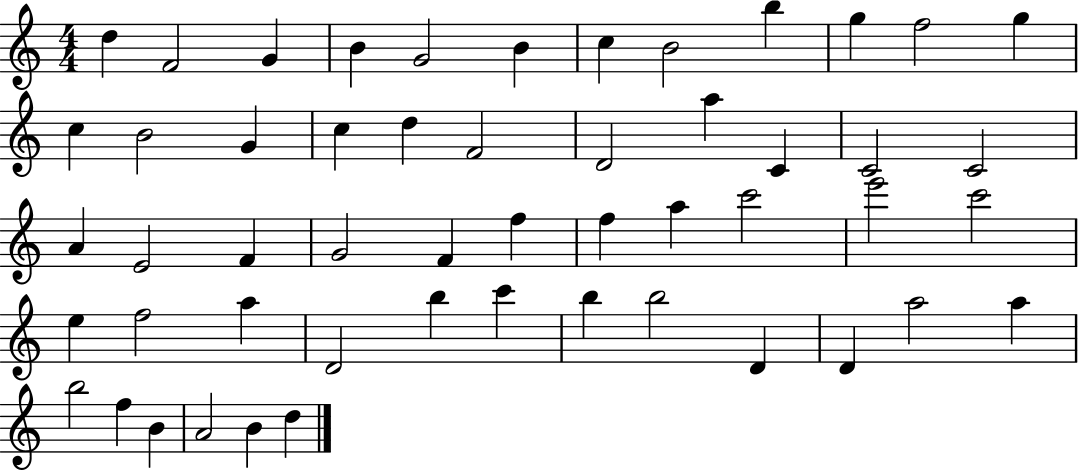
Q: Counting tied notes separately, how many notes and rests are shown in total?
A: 52